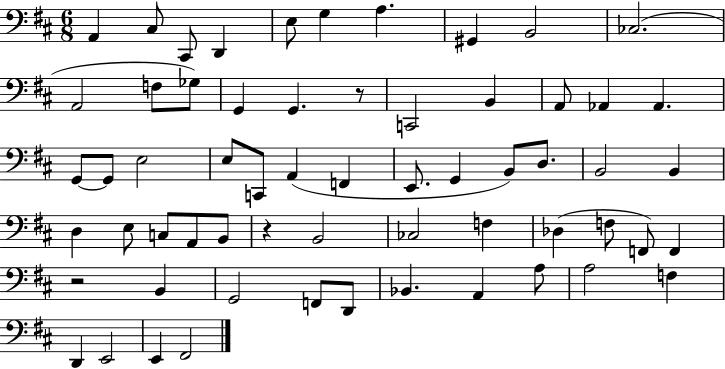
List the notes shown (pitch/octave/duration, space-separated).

A2/q C#3/e C#2/e D2/q E3/e G3/q A3/q. G#2/q B2/h Cb3/h. A2/h F3/e Gb3/e G2/q G2/q. R/e C2/h B2/q A2/e Ab2/q Ab2/q. G2/e G2/e E3/h E3/e C2/e A2/q F2/q E2/e. G2/q B2/e D3/e. B2/h B2/q D3/q E3/e C3/e A2/e B2/e R/q B2/h Cb3/h F3/q Db3/q F3/e F2/e F2/q R/h B2/q G2/h F2/e D2/e Bb2/q. A2/q A3/e A3/h F3/q D2/q E2/h E2/q F#2/h